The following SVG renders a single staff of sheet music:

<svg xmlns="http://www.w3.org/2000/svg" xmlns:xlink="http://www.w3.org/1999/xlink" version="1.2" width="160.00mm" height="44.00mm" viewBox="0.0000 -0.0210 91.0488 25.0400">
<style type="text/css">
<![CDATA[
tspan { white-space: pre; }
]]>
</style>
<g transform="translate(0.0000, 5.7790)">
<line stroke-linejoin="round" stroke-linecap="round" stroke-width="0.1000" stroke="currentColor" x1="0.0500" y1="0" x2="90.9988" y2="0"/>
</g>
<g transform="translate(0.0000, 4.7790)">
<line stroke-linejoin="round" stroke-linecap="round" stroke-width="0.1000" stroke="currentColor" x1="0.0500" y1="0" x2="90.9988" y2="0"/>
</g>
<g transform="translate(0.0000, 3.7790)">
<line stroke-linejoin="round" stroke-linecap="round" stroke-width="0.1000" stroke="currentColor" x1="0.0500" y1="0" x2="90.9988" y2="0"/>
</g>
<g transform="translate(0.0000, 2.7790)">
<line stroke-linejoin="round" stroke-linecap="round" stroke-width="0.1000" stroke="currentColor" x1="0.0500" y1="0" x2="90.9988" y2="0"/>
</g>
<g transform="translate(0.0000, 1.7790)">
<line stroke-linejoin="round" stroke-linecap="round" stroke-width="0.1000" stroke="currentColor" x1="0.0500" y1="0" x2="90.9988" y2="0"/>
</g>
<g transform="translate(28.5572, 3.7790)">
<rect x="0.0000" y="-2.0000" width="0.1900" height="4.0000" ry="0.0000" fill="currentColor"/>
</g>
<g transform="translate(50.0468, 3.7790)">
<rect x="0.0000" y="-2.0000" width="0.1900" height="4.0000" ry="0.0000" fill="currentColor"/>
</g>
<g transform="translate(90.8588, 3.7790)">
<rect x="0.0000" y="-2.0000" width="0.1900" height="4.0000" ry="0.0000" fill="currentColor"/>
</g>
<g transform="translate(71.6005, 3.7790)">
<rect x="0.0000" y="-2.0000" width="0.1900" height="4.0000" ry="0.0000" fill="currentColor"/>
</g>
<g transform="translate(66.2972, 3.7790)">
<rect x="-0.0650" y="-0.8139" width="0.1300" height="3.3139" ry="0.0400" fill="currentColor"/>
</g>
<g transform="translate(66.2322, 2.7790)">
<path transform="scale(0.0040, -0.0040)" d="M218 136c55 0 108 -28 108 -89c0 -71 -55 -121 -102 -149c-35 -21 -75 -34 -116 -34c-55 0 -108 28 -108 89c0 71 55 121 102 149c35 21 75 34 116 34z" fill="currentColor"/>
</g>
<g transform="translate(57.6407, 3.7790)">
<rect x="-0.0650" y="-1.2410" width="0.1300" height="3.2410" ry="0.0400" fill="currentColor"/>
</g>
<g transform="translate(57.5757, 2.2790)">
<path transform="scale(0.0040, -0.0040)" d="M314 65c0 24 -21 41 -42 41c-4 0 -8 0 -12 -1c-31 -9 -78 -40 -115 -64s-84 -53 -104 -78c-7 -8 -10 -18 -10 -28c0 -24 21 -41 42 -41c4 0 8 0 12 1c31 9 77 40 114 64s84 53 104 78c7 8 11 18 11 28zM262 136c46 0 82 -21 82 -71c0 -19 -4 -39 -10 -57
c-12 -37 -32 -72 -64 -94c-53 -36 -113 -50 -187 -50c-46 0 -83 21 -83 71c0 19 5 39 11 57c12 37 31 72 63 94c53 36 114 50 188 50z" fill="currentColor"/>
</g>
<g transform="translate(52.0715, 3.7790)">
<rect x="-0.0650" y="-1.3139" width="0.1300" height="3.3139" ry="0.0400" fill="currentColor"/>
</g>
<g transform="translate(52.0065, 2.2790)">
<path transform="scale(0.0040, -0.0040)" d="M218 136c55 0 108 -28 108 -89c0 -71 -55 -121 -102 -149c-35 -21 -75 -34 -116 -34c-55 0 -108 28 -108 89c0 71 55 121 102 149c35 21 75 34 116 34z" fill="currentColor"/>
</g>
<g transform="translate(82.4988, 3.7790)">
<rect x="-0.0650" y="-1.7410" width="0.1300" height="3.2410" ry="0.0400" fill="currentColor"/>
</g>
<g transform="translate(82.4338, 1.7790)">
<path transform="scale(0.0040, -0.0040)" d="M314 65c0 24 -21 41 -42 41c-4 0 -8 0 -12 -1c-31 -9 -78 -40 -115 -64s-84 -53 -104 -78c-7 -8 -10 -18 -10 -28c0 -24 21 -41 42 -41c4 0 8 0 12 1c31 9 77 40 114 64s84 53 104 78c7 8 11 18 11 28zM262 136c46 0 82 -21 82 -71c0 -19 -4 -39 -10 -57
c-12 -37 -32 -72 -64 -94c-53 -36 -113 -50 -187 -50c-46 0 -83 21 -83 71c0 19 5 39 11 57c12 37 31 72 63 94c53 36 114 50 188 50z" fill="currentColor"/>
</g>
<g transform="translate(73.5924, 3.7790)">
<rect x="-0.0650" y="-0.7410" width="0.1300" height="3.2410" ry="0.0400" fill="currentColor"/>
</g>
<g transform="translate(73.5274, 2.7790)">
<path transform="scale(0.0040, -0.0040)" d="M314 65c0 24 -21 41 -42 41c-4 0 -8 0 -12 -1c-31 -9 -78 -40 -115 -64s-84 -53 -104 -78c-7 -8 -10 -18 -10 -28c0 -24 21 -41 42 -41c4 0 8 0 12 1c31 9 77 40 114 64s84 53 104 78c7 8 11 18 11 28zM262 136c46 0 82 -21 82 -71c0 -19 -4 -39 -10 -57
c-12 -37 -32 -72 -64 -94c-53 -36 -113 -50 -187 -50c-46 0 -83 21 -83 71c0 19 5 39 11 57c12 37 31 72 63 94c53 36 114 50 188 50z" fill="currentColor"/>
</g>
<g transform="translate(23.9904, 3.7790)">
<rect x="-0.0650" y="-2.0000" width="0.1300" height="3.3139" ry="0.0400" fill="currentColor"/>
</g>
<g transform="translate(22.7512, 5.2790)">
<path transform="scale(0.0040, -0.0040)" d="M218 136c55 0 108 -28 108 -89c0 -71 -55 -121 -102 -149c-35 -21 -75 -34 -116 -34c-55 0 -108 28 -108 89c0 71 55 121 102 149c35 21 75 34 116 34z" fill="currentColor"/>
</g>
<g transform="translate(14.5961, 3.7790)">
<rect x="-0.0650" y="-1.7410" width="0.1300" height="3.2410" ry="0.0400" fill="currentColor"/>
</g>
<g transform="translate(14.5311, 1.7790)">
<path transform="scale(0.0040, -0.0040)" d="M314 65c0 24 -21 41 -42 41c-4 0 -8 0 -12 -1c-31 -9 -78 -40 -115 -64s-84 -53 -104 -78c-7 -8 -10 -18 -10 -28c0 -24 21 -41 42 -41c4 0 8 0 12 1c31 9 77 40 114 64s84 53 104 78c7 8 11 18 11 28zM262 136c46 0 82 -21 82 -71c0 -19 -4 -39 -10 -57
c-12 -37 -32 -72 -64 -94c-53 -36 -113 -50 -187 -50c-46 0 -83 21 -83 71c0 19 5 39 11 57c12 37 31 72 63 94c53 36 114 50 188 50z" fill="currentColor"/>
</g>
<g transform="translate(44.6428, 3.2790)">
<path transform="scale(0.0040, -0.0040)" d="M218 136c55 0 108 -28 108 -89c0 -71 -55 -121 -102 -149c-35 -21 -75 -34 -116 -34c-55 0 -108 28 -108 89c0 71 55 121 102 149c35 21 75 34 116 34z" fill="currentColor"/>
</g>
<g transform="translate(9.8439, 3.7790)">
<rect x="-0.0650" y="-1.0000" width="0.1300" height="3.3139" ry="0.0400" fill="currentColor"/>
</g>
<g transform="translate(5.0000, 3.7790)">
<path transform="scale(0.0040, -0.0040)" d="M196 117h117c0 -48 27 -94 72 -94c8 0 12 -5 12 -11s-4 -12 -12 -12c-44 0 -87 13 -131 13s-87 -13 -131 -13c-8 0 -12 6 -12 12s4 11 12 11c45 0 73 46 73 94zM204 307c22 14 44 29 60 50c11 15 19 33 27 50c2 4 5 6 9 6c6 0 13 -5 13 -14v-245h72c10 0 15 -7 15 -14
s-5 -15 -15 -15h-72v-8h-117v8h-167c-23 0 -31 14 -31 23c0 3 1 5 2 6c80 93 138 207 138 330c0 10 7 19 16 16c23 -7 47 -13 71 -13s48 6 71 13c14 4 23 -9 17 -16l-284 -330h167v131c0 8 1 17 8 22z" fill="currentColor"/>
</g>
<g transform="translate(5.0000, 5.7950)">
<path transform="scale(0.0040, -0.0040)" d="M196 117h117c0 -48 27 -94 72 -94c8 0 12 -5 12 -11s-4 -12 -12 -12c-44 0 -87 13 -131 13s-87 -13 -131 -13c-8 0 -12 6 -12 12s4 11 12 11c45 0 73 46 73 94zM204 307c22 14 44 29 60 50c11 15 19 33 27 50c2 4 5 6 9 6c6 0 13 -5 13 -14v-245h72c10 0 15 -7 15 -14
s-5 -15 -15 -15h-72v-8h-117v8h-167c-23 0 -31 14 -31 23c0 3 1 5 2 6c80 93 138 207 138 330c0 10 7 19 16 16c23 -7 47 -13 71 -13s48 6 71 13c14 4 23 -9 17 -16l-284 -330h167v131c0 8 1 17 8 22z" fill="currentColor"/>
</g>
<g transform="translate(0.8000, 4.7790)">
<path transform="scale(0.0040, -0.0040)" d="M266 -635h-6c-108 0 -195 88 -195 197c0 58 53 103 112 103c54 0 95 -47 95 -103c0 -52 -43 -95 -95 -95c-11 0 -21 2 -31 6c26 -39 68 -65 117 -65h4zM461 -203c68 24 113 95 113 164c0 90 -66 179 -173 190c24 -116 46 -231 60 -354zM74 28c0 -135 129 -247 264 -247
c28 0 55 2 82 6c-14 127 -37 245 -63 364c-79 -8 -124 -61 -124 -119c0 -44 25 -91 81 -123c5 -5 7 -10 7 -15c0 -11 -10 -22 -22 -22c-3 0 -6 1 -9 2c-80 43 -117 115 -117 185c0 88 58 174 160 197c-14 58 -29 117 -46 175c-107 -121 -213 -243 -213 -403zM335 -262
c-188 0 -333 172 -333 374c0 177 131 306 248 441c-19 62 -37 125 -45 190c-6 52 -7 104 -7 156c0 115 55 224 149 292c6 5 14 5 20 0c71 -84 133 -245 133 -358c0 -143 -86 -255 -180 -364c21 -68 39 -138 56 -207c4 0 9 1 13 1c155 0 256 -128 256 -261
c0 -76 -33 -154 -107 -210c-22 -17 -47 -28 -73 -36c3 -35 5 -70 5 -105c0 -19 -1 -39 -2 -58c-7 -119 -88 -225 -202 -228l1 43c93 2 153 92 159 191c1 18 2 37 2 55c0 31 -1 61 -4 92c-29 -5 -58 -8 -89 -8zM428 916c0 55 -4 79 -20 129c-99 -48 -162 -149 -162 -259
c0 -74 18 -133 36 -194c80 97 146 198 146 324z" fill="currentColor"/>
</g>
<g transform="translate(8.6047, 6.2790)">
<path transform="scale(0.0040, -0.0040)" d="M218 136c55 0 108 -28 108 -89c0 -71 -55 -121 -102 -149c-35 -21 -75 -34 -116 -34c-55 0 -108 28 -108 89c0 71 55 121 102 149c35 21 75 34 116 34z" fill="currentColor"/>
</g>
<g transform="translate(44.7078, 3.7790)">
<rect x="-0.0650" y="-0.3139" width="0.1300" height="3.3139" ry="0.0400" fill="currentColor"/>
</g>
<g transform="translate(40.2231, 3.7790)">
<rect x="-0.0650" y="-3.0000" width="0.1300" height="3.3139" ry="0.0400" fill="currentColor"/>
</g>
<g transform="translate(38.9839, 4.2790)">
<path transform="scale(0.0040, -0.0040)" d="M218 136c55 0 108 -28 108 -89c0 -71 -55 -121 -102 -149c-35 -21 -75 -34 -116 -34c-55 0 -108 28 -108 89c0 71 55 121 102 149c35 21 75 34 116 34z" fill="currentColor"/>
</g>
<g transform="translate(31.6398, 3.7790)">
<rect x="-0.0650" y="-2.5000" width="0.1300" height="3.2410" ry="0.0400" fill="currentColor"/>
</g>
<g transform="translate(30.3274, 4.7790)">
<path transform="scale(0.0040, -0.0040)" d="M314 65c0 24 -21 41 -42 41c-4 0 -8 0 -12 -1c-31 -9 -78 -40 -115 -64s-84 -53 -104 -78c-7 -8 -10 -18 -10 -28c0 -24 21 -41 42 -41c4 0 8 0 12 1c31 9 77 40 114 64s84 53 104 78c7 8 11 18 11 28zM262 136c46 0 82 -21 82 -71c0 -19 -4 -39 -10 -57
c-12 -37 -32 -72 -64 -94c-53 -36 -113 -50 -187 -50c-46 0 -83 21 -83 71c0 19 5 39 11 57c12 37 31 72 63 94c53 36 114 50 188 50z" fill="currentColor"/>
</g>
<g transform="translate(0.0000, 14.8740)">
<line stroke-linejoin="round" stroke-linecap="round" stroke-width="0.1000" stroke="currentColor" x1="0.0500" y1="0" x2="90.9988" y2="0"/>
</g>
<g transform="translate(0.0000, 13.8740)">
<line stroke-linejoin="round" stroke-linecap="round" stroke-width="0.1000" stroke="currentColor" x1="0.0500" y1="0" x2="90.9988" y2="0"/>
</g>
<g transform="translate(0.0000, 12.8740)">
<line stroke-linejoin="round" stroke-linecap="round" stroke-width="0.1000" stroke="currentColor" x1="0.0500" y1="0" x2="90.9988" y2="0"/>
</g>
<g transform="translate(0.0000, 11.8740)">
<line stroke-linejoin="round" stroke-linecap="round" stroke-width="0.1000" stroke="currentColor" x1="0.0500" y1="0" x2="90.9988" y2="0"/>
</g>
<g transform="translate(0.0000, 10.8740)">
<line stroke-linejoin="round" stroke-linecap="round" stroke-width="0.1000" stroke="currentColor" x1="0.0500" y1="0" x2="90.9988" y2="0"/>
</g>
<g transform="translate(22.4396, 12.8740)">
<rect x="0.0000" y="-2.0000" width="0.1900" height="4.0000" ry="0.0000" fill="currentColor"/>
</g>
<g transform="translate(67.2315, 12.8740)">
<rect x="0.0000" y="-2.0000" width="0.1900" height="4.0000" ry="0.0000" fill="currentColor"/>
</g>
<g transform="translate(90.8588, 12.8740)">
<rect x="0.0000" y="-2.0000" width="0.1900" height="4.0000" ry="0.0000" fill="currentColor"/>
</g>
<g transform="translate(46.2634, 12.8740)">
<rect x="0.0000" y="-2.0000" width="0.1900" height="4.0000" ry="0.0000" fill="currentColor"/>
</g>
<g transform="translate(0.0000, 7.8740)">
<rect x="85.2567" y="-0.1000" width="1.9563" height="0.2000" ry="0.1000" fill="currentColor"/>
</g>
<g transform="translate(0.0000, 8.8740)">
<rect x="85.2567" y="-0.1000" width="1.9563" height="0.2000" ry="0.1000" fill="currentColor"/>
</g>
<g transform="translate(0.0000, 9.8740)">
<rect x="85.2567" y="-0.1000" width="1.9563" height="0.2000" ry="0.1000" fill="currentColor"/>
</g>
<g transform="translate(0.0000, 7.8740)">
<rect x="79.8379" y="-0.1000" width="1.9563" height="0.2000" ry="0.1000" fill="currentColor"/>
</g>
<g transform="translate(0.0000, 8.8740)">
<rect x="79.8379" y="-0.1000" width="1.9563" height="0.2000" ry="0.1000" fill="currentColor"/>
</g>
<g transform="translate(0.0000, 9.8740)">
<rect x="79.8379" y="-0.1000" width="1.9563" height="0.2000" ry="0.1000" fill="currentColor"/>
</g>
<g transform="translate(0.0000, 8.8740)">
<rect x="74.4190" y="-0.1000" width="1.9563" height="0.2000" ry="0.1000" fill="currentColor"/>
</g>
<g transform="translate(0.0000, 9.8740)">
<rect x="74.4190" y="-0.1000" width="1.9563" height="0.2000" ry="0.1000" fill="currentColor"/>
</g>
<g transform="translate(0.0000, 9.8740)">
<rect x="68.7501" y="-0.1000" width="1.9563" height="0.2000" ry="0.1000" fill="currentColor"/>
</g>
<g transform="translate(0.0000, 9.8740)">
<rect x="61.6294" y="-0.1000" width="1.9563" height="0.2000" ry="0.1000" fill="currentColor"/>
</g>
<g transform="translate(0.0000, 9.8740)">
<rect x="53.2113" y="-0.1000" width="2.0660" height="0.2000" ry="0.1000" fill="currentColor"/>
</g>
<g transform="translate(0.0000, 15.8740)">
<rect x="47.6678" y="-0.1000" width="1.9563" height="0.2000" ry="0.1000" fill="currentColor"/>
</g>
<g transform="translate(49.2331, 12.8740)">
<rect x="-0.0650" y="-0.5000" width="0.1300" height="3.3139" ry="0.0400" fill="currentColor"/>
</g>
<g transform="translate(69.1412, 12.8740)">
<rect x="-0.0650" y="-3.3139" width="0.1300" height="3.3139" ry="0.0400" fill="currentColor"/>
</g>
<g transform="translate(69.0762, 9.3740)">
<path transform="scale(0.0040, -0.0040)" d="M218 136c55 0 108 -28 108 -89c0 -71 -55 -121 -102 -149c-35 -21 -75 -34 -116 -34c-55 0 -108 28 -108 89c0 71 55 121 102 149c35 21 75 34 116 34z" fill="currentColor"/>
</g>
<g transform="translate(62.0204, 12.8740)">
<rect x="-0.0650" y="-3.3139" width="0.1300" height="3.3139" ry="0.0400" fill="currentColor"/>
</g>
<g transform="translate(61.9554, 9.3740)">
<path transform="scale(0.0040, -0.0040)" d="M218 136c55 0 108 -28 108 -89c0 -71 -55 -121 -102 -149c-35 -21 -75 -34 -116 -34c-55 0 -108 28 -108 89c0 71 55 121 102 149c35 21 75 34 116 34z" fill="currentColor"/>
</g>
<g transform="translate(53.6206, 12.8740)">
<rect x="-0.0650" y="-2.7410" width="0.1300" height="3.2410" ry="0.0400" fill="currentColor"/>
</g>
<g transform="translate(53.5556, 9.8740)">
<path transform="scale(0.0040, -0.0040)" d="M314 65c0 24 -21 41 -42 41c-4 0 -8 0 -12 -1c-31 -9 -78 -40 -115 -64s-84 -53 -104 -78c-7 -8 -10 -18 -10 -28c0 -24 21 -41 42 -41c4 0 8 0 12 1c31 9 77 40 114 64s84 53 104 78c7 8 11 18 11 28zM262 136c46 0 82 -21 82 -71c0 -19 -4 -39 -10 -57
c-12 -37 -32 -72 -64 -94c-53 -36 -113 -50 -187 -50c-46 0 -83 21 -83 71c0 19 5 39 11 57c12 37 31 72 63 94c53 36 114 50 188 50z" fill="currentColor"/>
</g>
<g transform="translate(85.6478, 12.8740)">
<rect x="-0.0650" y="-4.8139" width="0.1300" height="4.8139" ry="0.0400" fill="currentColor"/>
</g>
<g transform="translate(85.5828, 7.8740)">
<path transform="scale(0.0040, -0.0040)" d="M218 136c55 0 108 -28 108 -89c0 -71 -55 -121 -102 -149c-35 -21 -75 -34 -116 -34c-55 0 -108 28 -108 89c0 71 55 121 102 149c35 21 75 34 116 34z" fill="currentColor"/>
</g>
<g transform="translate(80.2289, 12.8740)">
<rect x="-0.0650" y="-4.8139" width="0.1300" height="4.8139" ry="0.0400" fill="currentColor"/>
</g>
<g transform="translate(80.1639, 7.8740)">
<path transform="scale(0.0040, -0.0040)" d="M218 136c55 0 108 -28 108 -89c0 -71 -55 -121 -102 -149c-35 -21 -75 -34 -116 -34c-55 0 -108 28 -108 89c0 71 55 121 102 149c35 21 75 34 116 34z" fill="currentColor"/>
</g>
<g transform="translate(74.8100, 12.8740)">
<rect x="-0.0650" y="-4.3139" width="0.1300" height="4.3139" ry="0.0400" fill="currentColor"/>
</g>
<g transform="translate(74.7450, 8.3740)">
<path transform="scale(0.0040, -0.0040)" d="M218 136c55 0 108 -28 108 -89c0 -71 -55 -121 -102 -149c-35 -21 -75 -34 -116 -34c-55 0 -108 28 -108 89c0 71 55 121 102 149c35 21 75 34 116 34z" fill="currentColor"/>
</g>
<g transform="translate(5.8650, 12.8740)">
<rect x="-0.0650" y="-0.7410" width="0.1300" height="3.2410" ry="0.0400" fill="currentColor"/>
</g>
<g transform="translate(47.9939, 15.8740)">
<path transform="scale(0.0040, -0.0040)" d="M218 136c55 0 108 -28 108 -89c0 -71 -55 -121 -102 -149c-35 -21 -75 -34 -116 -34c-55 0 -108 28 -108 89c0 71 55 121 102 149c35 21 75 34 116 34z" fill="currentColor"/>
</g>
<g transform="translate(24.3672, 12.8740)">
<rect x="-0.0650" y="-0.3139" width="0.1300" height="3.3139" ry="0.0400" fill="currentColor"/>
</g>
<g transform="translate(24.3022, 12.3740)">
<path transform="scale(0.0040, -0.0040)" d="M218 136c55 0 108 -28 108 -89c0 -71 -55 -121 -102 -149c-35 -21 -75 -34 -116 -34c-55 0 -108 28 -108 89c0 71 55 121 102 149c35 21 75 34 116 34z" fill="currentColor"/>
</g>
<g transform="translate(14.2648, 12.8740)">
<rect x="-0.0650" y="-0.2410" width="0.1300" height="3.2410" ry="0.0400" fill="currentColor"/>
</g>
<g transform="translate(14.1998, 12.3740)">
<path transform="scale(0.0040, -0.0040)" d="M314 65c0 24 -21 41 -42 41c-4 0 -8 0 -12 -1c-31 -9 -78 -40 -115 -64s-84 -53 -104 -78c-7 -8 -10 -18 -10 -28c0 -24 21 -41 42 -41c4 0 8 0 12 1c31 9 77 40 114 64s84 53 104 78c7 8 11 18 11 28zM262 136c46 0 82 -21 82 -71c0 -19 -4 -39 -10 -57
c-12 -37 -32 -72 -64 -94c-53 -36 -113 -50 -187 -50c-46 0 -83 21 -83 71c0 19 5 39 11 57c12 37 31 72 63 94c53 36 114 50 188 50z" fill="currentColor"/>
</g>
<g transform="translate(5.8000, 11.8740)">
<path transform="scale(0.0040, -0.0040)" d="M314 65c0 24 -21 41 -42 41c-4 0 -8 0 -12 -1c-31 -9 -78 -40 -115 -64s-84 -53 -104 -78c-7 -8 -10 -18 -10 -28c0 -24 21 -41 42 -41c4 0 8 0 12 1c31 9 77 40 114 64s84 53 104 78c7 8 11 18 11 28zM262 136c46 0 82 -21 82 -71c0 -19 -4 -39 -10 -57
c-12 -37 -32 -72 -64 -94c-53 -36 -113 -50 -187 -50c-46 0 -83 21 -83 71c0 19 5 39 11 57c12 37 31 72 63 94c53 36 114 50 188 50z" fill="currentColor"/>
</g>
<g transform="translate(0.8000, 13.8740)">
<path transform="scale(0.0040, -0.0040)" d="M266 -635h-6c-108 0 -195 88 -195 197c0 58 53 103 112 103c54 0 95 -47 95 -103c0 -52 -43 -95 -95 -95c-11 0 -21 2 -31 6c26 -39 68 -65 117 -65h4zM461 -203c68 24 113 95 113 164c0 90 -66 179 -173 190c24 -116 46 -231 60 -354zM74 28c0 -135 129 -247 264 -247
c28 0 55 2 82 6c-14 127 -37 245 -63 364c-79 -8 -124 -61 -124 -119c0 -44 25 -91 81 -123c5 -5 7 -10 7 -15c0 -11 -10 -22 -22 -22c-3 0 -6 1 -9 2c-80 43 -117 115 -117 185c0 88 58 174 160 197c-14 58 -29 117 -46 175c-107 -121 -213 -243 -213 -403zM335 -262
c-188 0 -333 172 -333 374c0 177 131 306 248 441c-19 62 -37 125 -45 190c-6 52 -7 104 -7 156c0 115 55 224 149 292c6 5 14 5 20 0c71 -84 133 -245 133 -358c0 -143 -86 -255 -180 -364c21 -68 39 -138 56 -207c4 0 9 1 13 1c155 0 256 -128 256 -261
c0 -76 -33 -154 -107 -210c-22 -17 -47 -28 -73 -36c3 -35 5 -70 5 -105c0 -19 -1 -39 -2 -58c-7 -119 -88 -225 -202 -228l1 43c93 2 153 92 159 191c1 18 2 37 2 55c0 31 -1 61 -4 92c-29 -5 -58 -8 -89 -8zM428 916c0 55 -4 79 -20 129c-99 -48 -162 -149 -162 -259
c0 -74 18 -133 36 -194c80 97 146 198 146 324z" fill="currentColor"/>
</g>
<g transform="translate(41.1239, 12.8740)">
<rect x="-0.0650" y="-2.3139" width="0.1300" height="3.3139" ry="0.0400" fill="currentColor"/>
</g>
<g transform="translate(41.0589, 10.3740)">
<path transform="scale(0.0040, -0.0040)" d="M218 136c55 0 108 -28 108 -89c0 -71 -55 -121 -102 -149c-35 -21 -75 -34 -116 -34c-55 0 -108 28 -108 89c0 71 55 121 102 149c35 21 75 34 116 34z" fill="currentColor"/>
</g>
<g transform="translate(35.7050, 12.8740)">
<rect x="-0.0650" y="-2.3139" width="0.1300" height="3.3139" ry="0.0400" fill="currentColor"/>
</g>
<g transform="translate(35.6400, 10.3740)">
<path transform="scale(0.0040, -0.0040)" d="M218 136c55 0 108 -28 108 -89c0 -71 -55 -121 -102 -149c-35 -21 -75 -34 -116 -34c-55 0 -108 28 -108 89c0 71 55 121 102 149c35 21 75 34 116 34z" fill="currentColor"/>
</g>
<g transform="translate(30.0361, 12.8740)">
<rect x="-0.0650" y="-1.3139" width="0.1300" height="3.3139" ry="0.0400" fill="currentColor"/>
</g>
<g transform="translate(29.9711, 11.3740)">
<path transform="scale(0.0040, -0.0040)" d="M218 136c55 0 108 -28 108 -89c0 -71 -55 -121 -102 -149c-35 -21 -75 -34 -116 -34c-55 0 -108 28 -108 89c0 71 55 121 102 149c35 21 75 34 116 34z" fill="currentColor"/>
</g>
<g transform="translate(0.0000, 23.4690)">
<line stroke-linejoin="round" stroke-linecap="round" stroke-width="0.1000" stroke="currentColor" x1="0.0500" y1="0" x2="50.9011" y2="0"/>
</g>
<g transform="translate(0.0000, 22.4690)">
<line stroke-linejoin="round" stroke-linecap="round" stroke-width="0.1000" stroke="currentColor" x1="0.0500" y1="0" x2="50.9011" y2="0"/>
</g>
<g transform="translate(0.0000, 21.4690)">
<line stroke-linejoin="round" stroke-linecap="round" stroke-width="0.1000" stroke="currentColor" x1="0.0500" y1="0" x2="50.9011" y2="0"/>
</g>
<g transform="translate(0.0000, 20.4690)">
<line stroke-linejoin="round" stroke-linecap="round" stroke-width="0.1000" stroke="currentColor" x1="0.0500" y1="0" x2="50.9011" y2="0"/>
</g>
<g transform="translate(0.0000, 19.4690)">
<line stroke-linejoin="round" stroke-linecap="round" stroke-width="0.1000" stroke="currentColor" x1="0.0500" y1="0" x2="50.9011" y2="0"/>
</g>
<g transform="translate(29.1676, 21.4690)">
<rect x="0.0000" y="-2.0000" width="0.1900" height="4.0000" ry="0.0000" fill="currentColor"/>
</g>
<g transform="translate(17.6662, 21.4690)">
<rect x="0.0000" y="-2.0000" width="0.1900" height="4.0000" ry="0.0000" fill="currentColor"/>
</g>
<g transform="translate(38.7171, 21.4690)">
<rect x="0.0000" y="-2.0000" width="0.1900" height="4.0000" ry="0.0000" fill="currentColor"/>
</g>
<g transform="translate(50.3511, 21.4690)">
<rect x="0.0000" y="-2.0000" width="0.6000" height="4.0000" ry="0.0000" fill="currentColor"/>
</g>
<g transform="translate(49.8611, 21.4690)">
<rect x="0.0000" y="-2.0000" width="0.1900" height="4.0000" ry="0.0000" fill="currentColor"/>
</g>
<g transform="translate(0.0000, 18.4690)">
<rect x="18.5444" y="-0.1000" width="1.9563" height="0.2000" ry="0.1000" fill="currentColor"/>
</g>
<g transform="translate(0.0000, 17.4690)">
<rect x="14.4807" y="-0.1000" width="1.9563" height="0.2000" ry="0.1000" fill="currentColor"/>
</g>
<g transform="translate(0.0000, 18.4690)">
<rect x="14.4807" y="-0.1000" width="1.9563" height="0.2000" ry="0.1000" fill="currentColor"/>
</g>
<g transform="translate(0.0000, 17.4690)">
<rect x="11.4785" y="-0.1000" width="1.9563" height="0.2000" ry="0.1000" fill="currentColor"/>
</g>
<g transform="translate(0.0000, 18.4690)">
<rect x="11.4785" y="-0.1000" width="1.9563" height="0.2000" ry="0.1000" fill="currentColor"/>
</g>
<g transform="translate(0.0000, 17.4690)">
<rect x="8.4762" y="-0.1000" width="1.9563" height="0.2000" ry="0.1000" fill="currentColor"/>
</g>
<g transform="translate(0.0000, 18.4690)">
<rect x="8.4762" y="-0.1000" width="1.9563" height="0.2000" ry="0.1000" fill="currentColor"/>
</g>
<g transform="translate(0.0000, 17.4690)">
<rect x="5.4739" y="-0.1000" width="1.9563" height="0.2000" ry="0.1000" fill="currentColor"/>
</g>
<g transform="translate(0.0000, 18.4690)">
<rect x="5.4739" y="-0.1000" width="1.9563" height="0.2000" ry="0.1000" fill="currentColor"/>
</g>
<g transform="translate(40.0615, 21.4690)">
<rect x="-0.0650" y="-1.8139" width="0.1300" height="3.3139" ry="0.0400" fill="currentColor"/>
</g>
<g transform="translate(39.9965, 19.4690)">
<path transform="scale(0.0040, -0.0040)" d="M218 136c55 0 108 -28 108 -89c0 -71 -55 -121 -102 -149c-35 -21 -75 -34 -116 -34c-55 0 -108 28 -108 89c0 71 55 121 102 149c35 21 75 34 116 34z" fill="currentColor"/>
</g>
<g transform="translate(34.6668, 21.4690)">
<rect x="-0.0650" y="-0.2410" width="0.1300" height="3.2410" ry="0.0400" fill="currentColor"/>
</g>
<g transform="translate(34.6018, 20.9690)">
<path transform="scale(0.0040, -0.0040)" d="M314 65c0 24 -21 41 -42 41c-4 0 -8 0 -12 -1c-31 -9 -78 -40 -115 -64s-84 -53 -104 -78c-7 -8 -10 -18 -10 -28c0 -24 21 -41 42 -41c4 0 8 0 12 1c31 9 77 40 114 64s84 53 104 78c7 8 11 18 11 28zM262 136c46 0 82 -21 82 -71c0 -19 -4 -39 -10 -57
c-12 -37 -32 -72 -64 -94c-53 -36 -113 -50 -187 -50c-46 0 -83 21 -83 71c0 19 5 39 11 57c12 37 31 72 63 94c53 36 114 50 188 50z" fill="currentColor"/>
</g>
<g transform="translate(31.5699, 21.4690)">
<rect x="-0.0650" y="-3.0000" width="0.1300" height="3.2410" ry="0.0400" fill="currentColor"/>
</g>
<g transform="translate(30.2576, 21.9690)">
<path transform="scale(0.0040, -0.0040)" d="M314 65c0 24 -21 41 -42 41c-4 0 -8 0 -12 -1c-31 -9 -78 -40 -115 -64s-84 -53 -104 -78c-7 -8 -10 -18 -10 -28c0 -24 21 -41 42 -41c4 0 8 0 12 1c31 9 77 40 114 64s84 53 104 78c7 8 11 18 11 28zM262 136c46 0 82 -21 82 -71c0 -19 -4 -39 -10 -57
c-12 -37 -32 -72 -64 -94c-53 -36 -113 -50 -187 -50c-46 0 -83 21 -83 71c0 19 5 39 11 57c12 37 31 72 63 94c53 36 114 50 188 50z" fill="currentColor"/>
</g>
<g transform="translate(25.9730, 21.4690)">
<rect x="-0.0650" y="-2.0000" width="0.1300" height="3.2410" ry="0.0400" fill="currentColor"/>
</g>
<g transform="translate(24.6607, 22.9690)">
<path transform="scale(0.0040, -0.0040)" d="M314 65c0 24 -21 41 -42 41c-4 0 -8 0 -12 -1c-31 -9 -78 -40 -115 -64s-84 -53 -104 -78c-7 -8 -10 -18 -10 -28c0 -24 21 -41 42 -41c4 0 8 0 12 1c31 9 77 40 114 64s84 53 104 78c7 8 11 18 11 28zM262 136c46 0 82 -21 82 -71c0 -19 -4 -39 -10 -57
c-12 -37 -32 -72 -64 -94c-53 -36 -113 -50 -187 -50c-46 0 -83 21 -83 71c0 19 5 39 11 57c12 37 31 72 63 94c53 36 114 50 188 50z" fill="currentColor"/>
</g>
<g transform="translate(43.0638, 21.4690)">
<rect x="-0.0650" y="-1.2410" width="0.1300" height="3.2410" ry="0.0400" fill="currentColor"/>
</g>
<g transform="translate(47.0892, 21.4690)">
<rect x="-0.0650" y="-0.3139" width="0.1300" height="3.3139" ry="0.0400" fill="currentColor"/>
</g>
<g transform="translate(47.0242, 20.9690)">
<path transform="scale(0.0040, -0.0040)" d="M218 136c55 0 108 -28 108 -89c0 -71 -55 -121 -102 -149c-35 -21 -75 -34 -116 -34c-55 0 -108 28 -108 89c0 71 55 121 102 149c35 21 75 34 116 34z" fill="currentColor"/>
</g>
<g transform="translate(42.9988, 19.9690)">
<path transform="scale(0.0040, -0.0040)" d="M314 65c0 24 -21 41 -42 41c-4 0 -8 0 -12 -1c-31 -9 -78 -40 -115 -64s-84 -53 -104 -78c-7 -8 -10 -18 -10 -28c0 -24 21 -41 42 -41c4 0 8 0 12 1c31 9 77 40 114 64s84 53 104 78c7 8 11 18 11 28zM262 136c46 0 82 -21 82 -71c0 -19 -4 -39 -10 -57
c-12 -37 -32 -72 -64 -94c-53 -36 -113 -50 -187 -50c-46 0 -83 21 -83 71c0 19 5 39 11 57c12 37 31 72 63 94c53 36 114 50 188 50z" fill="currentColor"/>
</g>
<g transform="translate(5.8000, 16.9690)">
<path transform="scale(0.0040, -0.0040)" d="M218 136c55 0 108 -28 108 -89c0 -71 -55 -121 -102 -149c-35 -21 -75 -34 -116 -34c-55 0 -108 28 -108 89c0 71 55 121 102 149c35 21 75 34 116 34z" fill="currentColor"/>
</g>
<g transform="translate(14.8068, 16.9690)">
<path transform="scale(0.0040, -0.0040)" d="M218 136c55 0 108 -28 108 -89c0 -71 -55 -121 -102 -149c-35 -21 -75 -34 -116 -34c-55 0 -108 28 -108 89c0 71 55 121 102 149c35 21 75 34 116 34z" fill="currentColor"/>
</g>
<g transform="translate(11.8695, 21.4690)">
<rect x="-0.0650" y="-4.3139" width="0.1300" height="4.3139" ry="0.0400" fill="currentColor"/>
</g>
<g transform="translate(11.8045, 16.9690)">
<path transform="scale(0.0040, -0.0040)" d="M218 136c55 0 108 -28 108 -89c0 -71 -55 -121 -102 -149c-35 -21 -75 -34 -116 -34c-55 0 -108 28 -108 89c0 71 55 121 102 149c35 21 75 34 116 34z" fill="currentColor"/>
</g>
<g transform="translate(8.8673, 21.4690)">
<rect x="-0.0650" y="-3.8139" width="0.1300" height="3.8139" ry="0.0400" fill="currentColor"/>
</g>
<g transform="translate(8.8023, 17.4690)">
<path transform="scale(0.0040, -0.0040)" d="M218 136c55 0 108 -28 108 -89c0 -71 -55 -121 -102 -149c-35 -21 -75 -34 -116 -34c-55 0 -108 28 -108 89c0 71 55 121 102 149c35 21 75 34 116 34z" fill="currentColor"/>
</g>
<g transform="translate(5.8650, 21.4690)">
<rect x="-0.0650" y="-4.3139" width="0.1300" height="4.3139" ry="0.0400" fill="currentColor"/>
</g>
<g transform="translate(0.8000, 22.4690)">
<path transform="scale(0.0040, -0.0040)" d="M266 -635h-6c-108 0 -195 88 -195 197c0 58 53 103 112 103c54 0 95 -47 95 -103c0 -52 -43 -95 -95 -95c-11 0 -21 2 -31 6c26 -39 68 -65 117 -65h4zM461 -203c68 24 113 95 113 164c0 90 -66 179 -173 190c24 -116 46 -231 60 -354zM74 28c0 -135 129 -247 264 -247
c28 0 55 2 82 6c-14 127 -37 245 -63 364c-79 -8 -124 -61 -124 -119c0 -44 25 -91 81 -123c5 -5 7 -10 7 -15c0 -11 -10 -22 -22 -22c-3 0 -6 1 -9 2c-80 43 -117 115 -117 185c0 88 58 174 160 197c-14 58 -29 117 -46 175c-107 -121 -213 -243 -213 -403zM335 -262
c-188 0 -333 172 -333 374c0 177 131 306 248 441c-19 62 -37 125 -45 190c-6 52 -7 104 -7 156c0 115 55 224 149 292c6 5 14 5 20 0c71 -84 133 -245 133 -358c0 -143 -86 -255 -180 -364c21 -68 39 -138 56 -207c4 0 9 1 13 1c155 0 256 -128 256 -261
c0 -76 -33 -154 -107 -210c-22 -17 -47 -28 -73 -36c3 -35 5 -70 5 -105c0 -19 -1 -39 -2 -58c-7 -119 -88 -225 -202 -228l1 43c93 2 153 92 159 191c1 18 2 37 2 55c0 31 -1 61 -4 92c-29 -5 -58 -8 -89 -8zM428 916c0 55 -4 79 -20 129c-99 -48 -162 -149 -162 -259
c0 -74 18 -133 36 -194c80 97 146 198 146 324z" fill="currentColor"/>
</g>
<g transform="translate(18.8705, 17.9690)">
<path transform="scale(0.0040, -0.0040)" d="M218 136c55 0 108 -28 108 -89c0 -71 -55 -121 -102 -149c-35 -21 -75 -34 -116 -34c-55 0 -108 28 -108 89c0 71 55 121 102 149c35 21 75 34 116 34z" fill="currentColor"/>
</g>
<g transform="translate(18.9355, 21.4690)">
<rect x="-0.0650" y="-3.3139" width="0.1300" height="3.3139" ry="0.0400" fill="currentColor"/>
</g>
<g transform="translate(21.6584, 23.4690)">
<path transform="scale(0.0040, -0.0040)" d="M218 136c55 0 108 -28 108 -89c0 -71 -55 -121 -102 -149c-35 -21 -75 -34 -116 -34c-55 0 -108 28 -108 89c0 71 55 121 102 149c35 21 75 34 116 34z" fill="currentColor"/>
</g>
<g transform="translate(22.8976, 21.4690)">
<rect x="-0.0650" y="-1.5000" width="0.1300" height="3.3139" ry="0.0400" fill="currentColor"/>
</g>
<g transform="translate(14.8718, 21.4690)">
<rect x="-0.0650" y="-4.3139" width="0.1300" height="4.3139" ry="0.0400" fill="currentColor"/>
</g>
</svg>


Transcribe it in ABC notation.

X:1
T:
M:4/4
L:1/8
K:C
D2 f4 F2 | G4 A2 c2 | e2 e4 d2 | d4 f4 |
d4 c4 | c2 e2 g2 g2 | C2 a4 b2 | b2 d'2 e'2 e'2 |
d'2 c'2 d'2 d'2 | b2 E2 F4 | A4 c4 | f2 e4 c2 |]